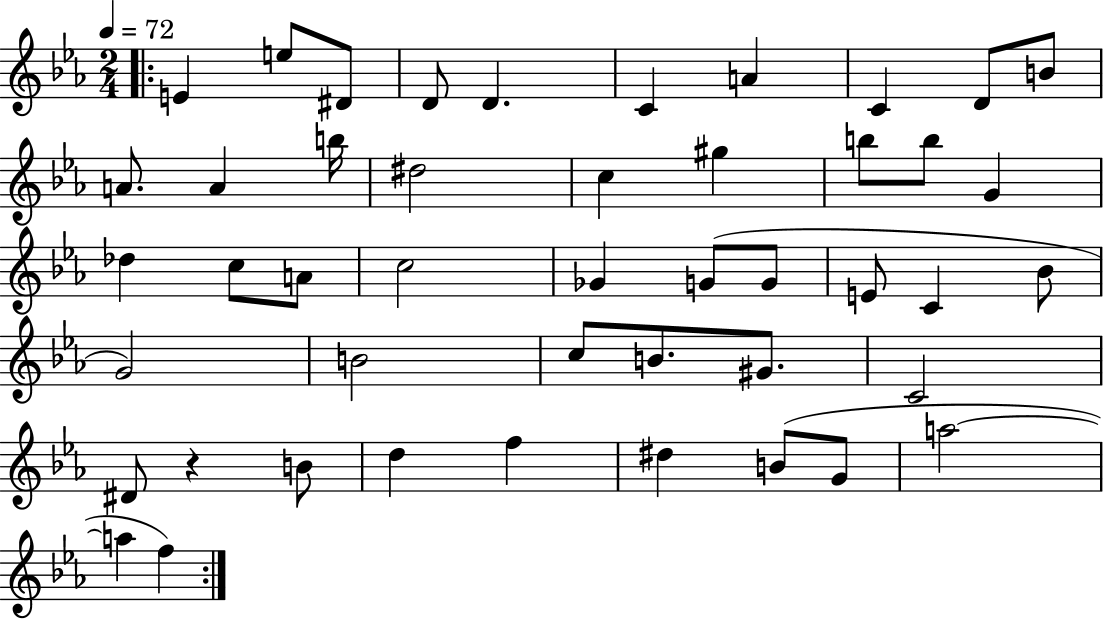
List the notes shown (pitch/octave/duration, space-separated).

E4/q E5/e D#4/e D4/e D4/q. C4/q A4/q C4/q D4/e B4/e A4/e. A4/q B5/s D#5/h C5/q G#5/q B5/e B5/e G4/q Db5/q C5/e A4/e C5/h Gb4/q G4/e G4/e E4/e C4/q Bb4/e G4/h B4/h C5/e B4/e. G#4/e. C4/h D#4/e R/q B4/e D5/q F5/q D#5/q B4/e G4/e A5/h A5/q F5/q